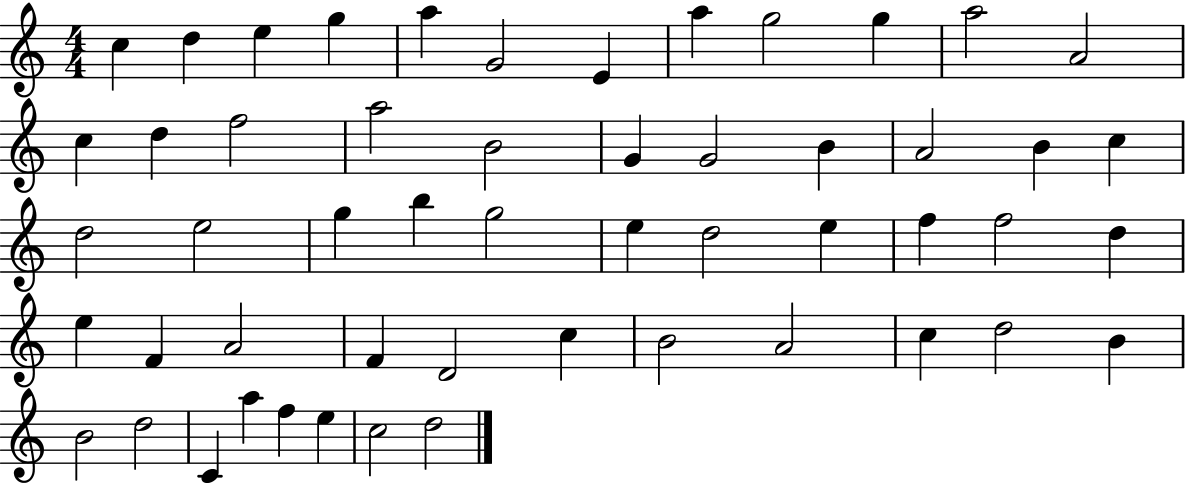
{
  \clef treble
  \numericTimeSignature
  \time 4/4
  \key c \major
  c''4 d''4 e''4 g''4 | a''4 g'2 e'4 | a''4 g''2 g''4 | a''2 a'2 | \break c''4 d''4 f''2 | a''2 b'2 | g'4 g'2 b'4 | a'2 b'4 c''4 | \break d''2 e''2 | g''4 b''4 g''2 | e''4 d''2 e''4 | f''4 f''2 d''4 | \break e''4 f'4 a'2 | f'4 d'2 c''4 | b'2 a'2 | c''4 d''2 b'4 | \break b'2 d''2 | c'4 a''4 f''4 e''4 | c''2 d''2 | \bar "|."
}